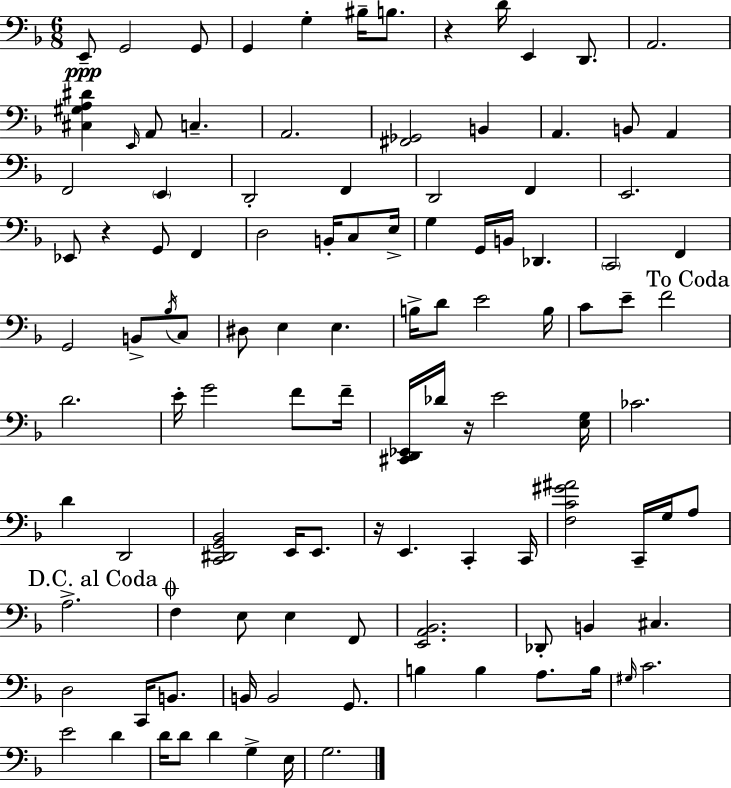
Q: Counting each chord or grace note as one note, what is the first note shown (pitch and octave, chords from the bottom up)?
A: E2